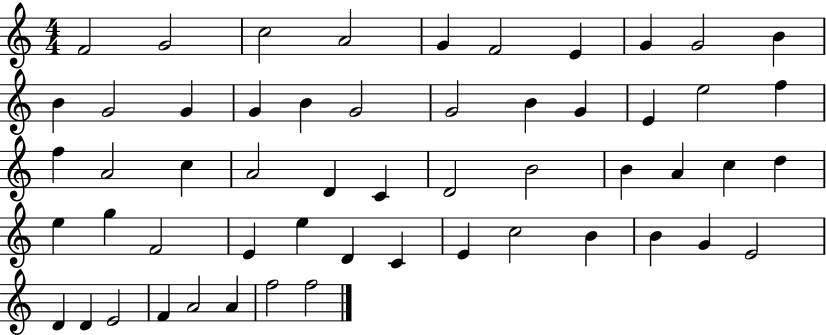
{
  \clef treble
  \numericTimeSignature
  \time 4/4
  \key c \major
  f'2 g'2 | c''2 a'2 | g'4 f'2 e'4 | g'4 g'2 b'4 | \break b'4 g'2 g'4 | g'4 b'4 g'2 | g'2 b'4 g'4 | e'4 e''2 f''4 | \break f''4 a'2 c''4 | a'2 d'4 c'4 | d'2 b'2 | b'4 a'4 c''4 d''4 | \break e''4 g''4 f'2 | e'4 e''4 d'4 c'4 | e'4 c''2 b'4 | b'4 g'4 e'2 | \break d'4 d'4 e'2 | f'4 a'2 a'4 | f''2 f''2 | \bar "|."
}